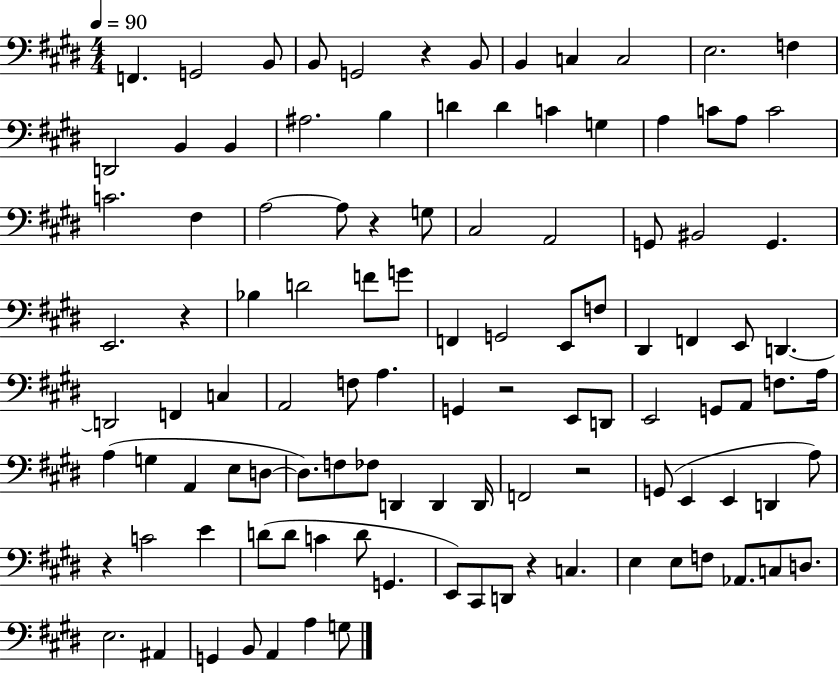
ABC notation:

X:1
T:
M:4/4
L:1/8
Q:1/4=90
K:E clef=bass
=F,,3 =G,,4 B,, | B,, =G,,4 z2 B,, | B,,2 =C,2 =C,4 | E,6 =F,2 |
=D,,4 B,,2 B,,2 | ^A,6 B,2 | =D2 =D2 =C2 =G,2 | A,2 =C A, =C4 |
=C6 F,2 | A,4- A, z2 =G, | C,4 A,,4 | =G,, ^B,,4 =G,,3 |
E,,6 z2 | _B,2 =D4 =F =G | =F,,2 =G,,4 E,, =F, | D,,2 =F,,2 E,, =D,,3- |
=D,,4 =F,,2 =C,2 | A,,4 =F, A,3 | =G,,2 z4 E,, =D,, | E,,4 =G,, A,, =F,3/2 A,/2 |
(A,2 =G,2 A,,2 E, =D,- | =D,3/2) =F, _F, =D,,2 =D,,2 =D,,/2 | =F,,4 z4 | (=G,, E,,2 E,,2 =D,,2 A,) |
z2 =C4 E2 | (=D =D =C2 =D =G,,3 | E,,) C,, =D,, z2 =C,3 | E,2 E, =F, _A,,3/2 =C, =D,3/2 |
E,6 ^A,,2 | =G,,2 B,, A,,2 A,2 =G, |]